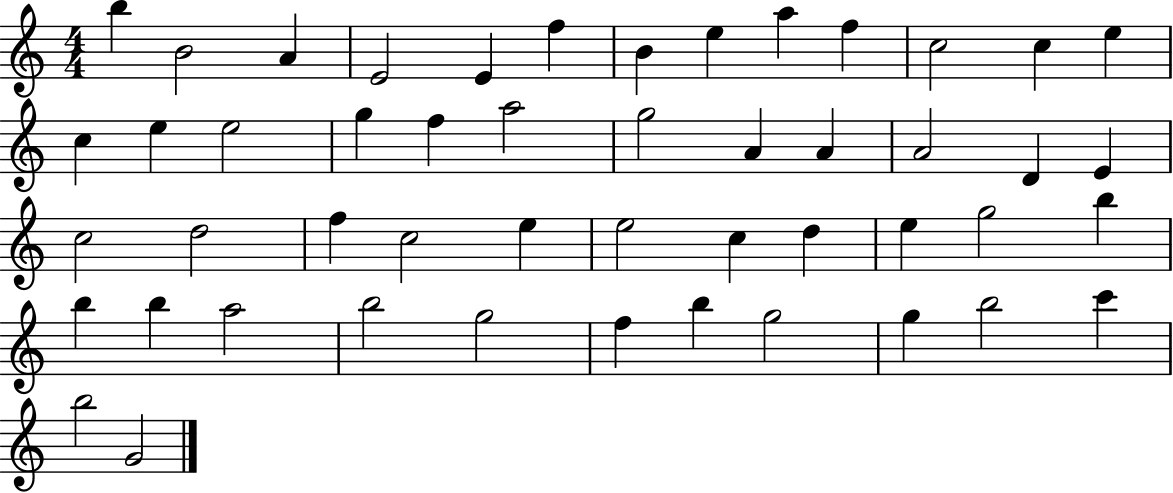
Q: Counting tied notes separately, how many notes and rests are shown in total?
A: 49